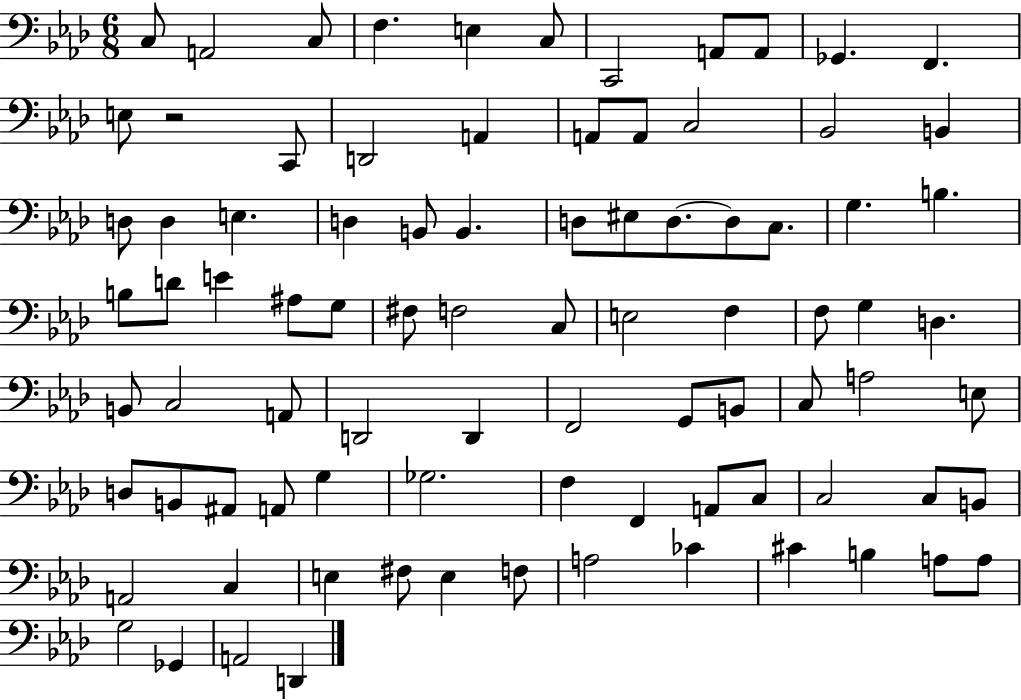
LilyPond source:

{
  \clef bass
  \numericTimeSignature
  \time 6/8
  \key aes \major
  c8 a,2 c8 | f4. e4 c8 | c,2 a,8 a,8 | ges,4. f,4. | \break e8 r2 c,8 | d,2 a,4 | a,8 a,8 c2 | bes,2 b,4 | \break d8 d4 e4. | d4 b,8 b,4. | d8 eis8 d8.~ d8 c8. | g4. b4. | \break b8 d'8 e'4 ais8 g8 | fis8 f2 c8 | e2 f4 | f8 g4 d4. | \break b,8 c2 a,8 | d,2 d,4 | f,2 g,8 b,8 | c8 a2 e8 | \break d8 b,8 ais,8 a,8 g4 | ges2. | f4 f,4 a,8 c8 | c2 c8 b,8 | \break a,2 c4 | e4 fis8 e4 f8 | a2 ces'4 | cis'4 b4 a8 a8 | \break g2 ges,4 | a,2 d,4 | \bar "|."
}